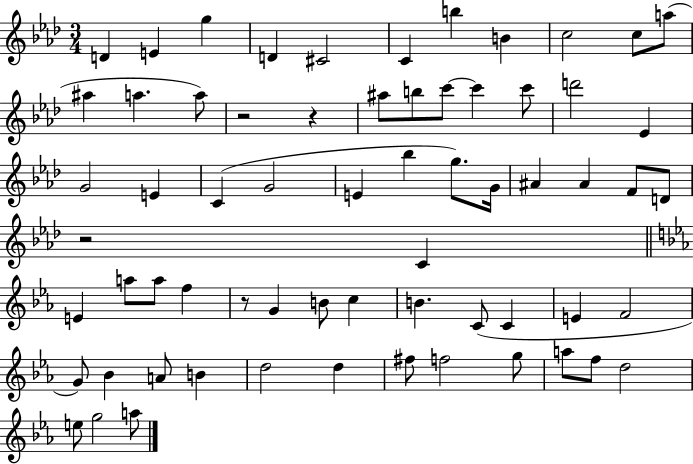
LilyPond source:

{
  \clef treble
  \numericTimeSignature
  \time 3/4
  \key aes \major
  d'4 e'4 g''4 | d'4 cis'2 | c'4 b''4 b'4 | c''2 c''8 a''8( | \break ais''4 a''4. a''8) | r2 r4 | ais''8 b''8 c'''8~ c'''4 c'''8 | d'''2 ees'4 | \break g'2 e'4 | c'4( g'2 | e'4 bes''4 g''8.) g'16 | ais'4 ais'4 f'8 d'8 | \break r2 c'4 | \bar "||" \break \key c \minor e'4 a''8 a''8 f''4 | r8 g'4 b'8 c''4 | b'4. c'8( c'4 | e'4 f'2 | \break g'8) bes'4 a'8 b'4 | d''2 d''4 | fis''8 f''2 g''8 | a''8 f''8 d''2 | \break e''8 g''2 a''8 | \bar "|."
}